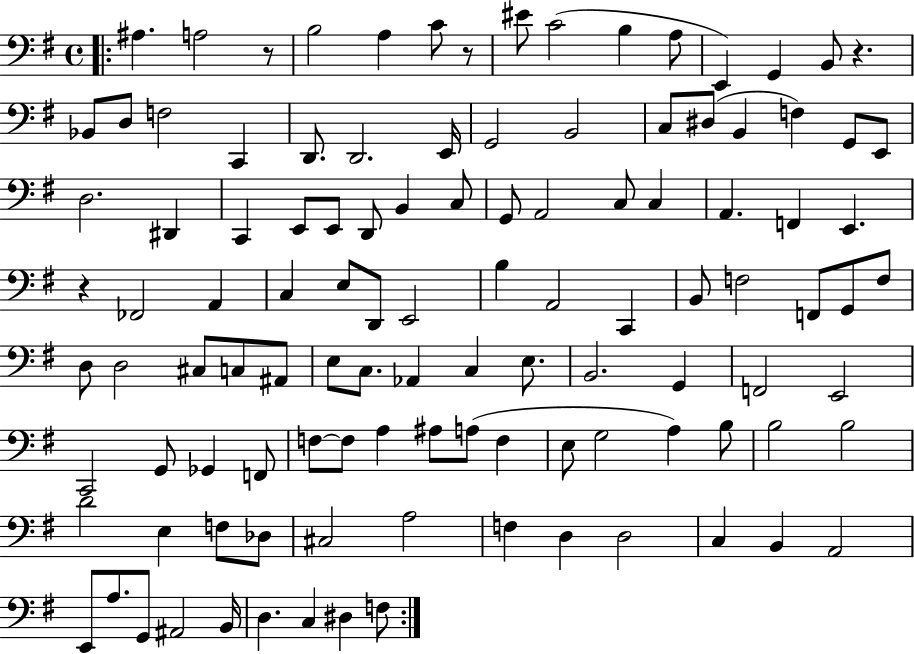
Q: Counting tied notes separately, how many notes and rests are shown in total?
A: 111